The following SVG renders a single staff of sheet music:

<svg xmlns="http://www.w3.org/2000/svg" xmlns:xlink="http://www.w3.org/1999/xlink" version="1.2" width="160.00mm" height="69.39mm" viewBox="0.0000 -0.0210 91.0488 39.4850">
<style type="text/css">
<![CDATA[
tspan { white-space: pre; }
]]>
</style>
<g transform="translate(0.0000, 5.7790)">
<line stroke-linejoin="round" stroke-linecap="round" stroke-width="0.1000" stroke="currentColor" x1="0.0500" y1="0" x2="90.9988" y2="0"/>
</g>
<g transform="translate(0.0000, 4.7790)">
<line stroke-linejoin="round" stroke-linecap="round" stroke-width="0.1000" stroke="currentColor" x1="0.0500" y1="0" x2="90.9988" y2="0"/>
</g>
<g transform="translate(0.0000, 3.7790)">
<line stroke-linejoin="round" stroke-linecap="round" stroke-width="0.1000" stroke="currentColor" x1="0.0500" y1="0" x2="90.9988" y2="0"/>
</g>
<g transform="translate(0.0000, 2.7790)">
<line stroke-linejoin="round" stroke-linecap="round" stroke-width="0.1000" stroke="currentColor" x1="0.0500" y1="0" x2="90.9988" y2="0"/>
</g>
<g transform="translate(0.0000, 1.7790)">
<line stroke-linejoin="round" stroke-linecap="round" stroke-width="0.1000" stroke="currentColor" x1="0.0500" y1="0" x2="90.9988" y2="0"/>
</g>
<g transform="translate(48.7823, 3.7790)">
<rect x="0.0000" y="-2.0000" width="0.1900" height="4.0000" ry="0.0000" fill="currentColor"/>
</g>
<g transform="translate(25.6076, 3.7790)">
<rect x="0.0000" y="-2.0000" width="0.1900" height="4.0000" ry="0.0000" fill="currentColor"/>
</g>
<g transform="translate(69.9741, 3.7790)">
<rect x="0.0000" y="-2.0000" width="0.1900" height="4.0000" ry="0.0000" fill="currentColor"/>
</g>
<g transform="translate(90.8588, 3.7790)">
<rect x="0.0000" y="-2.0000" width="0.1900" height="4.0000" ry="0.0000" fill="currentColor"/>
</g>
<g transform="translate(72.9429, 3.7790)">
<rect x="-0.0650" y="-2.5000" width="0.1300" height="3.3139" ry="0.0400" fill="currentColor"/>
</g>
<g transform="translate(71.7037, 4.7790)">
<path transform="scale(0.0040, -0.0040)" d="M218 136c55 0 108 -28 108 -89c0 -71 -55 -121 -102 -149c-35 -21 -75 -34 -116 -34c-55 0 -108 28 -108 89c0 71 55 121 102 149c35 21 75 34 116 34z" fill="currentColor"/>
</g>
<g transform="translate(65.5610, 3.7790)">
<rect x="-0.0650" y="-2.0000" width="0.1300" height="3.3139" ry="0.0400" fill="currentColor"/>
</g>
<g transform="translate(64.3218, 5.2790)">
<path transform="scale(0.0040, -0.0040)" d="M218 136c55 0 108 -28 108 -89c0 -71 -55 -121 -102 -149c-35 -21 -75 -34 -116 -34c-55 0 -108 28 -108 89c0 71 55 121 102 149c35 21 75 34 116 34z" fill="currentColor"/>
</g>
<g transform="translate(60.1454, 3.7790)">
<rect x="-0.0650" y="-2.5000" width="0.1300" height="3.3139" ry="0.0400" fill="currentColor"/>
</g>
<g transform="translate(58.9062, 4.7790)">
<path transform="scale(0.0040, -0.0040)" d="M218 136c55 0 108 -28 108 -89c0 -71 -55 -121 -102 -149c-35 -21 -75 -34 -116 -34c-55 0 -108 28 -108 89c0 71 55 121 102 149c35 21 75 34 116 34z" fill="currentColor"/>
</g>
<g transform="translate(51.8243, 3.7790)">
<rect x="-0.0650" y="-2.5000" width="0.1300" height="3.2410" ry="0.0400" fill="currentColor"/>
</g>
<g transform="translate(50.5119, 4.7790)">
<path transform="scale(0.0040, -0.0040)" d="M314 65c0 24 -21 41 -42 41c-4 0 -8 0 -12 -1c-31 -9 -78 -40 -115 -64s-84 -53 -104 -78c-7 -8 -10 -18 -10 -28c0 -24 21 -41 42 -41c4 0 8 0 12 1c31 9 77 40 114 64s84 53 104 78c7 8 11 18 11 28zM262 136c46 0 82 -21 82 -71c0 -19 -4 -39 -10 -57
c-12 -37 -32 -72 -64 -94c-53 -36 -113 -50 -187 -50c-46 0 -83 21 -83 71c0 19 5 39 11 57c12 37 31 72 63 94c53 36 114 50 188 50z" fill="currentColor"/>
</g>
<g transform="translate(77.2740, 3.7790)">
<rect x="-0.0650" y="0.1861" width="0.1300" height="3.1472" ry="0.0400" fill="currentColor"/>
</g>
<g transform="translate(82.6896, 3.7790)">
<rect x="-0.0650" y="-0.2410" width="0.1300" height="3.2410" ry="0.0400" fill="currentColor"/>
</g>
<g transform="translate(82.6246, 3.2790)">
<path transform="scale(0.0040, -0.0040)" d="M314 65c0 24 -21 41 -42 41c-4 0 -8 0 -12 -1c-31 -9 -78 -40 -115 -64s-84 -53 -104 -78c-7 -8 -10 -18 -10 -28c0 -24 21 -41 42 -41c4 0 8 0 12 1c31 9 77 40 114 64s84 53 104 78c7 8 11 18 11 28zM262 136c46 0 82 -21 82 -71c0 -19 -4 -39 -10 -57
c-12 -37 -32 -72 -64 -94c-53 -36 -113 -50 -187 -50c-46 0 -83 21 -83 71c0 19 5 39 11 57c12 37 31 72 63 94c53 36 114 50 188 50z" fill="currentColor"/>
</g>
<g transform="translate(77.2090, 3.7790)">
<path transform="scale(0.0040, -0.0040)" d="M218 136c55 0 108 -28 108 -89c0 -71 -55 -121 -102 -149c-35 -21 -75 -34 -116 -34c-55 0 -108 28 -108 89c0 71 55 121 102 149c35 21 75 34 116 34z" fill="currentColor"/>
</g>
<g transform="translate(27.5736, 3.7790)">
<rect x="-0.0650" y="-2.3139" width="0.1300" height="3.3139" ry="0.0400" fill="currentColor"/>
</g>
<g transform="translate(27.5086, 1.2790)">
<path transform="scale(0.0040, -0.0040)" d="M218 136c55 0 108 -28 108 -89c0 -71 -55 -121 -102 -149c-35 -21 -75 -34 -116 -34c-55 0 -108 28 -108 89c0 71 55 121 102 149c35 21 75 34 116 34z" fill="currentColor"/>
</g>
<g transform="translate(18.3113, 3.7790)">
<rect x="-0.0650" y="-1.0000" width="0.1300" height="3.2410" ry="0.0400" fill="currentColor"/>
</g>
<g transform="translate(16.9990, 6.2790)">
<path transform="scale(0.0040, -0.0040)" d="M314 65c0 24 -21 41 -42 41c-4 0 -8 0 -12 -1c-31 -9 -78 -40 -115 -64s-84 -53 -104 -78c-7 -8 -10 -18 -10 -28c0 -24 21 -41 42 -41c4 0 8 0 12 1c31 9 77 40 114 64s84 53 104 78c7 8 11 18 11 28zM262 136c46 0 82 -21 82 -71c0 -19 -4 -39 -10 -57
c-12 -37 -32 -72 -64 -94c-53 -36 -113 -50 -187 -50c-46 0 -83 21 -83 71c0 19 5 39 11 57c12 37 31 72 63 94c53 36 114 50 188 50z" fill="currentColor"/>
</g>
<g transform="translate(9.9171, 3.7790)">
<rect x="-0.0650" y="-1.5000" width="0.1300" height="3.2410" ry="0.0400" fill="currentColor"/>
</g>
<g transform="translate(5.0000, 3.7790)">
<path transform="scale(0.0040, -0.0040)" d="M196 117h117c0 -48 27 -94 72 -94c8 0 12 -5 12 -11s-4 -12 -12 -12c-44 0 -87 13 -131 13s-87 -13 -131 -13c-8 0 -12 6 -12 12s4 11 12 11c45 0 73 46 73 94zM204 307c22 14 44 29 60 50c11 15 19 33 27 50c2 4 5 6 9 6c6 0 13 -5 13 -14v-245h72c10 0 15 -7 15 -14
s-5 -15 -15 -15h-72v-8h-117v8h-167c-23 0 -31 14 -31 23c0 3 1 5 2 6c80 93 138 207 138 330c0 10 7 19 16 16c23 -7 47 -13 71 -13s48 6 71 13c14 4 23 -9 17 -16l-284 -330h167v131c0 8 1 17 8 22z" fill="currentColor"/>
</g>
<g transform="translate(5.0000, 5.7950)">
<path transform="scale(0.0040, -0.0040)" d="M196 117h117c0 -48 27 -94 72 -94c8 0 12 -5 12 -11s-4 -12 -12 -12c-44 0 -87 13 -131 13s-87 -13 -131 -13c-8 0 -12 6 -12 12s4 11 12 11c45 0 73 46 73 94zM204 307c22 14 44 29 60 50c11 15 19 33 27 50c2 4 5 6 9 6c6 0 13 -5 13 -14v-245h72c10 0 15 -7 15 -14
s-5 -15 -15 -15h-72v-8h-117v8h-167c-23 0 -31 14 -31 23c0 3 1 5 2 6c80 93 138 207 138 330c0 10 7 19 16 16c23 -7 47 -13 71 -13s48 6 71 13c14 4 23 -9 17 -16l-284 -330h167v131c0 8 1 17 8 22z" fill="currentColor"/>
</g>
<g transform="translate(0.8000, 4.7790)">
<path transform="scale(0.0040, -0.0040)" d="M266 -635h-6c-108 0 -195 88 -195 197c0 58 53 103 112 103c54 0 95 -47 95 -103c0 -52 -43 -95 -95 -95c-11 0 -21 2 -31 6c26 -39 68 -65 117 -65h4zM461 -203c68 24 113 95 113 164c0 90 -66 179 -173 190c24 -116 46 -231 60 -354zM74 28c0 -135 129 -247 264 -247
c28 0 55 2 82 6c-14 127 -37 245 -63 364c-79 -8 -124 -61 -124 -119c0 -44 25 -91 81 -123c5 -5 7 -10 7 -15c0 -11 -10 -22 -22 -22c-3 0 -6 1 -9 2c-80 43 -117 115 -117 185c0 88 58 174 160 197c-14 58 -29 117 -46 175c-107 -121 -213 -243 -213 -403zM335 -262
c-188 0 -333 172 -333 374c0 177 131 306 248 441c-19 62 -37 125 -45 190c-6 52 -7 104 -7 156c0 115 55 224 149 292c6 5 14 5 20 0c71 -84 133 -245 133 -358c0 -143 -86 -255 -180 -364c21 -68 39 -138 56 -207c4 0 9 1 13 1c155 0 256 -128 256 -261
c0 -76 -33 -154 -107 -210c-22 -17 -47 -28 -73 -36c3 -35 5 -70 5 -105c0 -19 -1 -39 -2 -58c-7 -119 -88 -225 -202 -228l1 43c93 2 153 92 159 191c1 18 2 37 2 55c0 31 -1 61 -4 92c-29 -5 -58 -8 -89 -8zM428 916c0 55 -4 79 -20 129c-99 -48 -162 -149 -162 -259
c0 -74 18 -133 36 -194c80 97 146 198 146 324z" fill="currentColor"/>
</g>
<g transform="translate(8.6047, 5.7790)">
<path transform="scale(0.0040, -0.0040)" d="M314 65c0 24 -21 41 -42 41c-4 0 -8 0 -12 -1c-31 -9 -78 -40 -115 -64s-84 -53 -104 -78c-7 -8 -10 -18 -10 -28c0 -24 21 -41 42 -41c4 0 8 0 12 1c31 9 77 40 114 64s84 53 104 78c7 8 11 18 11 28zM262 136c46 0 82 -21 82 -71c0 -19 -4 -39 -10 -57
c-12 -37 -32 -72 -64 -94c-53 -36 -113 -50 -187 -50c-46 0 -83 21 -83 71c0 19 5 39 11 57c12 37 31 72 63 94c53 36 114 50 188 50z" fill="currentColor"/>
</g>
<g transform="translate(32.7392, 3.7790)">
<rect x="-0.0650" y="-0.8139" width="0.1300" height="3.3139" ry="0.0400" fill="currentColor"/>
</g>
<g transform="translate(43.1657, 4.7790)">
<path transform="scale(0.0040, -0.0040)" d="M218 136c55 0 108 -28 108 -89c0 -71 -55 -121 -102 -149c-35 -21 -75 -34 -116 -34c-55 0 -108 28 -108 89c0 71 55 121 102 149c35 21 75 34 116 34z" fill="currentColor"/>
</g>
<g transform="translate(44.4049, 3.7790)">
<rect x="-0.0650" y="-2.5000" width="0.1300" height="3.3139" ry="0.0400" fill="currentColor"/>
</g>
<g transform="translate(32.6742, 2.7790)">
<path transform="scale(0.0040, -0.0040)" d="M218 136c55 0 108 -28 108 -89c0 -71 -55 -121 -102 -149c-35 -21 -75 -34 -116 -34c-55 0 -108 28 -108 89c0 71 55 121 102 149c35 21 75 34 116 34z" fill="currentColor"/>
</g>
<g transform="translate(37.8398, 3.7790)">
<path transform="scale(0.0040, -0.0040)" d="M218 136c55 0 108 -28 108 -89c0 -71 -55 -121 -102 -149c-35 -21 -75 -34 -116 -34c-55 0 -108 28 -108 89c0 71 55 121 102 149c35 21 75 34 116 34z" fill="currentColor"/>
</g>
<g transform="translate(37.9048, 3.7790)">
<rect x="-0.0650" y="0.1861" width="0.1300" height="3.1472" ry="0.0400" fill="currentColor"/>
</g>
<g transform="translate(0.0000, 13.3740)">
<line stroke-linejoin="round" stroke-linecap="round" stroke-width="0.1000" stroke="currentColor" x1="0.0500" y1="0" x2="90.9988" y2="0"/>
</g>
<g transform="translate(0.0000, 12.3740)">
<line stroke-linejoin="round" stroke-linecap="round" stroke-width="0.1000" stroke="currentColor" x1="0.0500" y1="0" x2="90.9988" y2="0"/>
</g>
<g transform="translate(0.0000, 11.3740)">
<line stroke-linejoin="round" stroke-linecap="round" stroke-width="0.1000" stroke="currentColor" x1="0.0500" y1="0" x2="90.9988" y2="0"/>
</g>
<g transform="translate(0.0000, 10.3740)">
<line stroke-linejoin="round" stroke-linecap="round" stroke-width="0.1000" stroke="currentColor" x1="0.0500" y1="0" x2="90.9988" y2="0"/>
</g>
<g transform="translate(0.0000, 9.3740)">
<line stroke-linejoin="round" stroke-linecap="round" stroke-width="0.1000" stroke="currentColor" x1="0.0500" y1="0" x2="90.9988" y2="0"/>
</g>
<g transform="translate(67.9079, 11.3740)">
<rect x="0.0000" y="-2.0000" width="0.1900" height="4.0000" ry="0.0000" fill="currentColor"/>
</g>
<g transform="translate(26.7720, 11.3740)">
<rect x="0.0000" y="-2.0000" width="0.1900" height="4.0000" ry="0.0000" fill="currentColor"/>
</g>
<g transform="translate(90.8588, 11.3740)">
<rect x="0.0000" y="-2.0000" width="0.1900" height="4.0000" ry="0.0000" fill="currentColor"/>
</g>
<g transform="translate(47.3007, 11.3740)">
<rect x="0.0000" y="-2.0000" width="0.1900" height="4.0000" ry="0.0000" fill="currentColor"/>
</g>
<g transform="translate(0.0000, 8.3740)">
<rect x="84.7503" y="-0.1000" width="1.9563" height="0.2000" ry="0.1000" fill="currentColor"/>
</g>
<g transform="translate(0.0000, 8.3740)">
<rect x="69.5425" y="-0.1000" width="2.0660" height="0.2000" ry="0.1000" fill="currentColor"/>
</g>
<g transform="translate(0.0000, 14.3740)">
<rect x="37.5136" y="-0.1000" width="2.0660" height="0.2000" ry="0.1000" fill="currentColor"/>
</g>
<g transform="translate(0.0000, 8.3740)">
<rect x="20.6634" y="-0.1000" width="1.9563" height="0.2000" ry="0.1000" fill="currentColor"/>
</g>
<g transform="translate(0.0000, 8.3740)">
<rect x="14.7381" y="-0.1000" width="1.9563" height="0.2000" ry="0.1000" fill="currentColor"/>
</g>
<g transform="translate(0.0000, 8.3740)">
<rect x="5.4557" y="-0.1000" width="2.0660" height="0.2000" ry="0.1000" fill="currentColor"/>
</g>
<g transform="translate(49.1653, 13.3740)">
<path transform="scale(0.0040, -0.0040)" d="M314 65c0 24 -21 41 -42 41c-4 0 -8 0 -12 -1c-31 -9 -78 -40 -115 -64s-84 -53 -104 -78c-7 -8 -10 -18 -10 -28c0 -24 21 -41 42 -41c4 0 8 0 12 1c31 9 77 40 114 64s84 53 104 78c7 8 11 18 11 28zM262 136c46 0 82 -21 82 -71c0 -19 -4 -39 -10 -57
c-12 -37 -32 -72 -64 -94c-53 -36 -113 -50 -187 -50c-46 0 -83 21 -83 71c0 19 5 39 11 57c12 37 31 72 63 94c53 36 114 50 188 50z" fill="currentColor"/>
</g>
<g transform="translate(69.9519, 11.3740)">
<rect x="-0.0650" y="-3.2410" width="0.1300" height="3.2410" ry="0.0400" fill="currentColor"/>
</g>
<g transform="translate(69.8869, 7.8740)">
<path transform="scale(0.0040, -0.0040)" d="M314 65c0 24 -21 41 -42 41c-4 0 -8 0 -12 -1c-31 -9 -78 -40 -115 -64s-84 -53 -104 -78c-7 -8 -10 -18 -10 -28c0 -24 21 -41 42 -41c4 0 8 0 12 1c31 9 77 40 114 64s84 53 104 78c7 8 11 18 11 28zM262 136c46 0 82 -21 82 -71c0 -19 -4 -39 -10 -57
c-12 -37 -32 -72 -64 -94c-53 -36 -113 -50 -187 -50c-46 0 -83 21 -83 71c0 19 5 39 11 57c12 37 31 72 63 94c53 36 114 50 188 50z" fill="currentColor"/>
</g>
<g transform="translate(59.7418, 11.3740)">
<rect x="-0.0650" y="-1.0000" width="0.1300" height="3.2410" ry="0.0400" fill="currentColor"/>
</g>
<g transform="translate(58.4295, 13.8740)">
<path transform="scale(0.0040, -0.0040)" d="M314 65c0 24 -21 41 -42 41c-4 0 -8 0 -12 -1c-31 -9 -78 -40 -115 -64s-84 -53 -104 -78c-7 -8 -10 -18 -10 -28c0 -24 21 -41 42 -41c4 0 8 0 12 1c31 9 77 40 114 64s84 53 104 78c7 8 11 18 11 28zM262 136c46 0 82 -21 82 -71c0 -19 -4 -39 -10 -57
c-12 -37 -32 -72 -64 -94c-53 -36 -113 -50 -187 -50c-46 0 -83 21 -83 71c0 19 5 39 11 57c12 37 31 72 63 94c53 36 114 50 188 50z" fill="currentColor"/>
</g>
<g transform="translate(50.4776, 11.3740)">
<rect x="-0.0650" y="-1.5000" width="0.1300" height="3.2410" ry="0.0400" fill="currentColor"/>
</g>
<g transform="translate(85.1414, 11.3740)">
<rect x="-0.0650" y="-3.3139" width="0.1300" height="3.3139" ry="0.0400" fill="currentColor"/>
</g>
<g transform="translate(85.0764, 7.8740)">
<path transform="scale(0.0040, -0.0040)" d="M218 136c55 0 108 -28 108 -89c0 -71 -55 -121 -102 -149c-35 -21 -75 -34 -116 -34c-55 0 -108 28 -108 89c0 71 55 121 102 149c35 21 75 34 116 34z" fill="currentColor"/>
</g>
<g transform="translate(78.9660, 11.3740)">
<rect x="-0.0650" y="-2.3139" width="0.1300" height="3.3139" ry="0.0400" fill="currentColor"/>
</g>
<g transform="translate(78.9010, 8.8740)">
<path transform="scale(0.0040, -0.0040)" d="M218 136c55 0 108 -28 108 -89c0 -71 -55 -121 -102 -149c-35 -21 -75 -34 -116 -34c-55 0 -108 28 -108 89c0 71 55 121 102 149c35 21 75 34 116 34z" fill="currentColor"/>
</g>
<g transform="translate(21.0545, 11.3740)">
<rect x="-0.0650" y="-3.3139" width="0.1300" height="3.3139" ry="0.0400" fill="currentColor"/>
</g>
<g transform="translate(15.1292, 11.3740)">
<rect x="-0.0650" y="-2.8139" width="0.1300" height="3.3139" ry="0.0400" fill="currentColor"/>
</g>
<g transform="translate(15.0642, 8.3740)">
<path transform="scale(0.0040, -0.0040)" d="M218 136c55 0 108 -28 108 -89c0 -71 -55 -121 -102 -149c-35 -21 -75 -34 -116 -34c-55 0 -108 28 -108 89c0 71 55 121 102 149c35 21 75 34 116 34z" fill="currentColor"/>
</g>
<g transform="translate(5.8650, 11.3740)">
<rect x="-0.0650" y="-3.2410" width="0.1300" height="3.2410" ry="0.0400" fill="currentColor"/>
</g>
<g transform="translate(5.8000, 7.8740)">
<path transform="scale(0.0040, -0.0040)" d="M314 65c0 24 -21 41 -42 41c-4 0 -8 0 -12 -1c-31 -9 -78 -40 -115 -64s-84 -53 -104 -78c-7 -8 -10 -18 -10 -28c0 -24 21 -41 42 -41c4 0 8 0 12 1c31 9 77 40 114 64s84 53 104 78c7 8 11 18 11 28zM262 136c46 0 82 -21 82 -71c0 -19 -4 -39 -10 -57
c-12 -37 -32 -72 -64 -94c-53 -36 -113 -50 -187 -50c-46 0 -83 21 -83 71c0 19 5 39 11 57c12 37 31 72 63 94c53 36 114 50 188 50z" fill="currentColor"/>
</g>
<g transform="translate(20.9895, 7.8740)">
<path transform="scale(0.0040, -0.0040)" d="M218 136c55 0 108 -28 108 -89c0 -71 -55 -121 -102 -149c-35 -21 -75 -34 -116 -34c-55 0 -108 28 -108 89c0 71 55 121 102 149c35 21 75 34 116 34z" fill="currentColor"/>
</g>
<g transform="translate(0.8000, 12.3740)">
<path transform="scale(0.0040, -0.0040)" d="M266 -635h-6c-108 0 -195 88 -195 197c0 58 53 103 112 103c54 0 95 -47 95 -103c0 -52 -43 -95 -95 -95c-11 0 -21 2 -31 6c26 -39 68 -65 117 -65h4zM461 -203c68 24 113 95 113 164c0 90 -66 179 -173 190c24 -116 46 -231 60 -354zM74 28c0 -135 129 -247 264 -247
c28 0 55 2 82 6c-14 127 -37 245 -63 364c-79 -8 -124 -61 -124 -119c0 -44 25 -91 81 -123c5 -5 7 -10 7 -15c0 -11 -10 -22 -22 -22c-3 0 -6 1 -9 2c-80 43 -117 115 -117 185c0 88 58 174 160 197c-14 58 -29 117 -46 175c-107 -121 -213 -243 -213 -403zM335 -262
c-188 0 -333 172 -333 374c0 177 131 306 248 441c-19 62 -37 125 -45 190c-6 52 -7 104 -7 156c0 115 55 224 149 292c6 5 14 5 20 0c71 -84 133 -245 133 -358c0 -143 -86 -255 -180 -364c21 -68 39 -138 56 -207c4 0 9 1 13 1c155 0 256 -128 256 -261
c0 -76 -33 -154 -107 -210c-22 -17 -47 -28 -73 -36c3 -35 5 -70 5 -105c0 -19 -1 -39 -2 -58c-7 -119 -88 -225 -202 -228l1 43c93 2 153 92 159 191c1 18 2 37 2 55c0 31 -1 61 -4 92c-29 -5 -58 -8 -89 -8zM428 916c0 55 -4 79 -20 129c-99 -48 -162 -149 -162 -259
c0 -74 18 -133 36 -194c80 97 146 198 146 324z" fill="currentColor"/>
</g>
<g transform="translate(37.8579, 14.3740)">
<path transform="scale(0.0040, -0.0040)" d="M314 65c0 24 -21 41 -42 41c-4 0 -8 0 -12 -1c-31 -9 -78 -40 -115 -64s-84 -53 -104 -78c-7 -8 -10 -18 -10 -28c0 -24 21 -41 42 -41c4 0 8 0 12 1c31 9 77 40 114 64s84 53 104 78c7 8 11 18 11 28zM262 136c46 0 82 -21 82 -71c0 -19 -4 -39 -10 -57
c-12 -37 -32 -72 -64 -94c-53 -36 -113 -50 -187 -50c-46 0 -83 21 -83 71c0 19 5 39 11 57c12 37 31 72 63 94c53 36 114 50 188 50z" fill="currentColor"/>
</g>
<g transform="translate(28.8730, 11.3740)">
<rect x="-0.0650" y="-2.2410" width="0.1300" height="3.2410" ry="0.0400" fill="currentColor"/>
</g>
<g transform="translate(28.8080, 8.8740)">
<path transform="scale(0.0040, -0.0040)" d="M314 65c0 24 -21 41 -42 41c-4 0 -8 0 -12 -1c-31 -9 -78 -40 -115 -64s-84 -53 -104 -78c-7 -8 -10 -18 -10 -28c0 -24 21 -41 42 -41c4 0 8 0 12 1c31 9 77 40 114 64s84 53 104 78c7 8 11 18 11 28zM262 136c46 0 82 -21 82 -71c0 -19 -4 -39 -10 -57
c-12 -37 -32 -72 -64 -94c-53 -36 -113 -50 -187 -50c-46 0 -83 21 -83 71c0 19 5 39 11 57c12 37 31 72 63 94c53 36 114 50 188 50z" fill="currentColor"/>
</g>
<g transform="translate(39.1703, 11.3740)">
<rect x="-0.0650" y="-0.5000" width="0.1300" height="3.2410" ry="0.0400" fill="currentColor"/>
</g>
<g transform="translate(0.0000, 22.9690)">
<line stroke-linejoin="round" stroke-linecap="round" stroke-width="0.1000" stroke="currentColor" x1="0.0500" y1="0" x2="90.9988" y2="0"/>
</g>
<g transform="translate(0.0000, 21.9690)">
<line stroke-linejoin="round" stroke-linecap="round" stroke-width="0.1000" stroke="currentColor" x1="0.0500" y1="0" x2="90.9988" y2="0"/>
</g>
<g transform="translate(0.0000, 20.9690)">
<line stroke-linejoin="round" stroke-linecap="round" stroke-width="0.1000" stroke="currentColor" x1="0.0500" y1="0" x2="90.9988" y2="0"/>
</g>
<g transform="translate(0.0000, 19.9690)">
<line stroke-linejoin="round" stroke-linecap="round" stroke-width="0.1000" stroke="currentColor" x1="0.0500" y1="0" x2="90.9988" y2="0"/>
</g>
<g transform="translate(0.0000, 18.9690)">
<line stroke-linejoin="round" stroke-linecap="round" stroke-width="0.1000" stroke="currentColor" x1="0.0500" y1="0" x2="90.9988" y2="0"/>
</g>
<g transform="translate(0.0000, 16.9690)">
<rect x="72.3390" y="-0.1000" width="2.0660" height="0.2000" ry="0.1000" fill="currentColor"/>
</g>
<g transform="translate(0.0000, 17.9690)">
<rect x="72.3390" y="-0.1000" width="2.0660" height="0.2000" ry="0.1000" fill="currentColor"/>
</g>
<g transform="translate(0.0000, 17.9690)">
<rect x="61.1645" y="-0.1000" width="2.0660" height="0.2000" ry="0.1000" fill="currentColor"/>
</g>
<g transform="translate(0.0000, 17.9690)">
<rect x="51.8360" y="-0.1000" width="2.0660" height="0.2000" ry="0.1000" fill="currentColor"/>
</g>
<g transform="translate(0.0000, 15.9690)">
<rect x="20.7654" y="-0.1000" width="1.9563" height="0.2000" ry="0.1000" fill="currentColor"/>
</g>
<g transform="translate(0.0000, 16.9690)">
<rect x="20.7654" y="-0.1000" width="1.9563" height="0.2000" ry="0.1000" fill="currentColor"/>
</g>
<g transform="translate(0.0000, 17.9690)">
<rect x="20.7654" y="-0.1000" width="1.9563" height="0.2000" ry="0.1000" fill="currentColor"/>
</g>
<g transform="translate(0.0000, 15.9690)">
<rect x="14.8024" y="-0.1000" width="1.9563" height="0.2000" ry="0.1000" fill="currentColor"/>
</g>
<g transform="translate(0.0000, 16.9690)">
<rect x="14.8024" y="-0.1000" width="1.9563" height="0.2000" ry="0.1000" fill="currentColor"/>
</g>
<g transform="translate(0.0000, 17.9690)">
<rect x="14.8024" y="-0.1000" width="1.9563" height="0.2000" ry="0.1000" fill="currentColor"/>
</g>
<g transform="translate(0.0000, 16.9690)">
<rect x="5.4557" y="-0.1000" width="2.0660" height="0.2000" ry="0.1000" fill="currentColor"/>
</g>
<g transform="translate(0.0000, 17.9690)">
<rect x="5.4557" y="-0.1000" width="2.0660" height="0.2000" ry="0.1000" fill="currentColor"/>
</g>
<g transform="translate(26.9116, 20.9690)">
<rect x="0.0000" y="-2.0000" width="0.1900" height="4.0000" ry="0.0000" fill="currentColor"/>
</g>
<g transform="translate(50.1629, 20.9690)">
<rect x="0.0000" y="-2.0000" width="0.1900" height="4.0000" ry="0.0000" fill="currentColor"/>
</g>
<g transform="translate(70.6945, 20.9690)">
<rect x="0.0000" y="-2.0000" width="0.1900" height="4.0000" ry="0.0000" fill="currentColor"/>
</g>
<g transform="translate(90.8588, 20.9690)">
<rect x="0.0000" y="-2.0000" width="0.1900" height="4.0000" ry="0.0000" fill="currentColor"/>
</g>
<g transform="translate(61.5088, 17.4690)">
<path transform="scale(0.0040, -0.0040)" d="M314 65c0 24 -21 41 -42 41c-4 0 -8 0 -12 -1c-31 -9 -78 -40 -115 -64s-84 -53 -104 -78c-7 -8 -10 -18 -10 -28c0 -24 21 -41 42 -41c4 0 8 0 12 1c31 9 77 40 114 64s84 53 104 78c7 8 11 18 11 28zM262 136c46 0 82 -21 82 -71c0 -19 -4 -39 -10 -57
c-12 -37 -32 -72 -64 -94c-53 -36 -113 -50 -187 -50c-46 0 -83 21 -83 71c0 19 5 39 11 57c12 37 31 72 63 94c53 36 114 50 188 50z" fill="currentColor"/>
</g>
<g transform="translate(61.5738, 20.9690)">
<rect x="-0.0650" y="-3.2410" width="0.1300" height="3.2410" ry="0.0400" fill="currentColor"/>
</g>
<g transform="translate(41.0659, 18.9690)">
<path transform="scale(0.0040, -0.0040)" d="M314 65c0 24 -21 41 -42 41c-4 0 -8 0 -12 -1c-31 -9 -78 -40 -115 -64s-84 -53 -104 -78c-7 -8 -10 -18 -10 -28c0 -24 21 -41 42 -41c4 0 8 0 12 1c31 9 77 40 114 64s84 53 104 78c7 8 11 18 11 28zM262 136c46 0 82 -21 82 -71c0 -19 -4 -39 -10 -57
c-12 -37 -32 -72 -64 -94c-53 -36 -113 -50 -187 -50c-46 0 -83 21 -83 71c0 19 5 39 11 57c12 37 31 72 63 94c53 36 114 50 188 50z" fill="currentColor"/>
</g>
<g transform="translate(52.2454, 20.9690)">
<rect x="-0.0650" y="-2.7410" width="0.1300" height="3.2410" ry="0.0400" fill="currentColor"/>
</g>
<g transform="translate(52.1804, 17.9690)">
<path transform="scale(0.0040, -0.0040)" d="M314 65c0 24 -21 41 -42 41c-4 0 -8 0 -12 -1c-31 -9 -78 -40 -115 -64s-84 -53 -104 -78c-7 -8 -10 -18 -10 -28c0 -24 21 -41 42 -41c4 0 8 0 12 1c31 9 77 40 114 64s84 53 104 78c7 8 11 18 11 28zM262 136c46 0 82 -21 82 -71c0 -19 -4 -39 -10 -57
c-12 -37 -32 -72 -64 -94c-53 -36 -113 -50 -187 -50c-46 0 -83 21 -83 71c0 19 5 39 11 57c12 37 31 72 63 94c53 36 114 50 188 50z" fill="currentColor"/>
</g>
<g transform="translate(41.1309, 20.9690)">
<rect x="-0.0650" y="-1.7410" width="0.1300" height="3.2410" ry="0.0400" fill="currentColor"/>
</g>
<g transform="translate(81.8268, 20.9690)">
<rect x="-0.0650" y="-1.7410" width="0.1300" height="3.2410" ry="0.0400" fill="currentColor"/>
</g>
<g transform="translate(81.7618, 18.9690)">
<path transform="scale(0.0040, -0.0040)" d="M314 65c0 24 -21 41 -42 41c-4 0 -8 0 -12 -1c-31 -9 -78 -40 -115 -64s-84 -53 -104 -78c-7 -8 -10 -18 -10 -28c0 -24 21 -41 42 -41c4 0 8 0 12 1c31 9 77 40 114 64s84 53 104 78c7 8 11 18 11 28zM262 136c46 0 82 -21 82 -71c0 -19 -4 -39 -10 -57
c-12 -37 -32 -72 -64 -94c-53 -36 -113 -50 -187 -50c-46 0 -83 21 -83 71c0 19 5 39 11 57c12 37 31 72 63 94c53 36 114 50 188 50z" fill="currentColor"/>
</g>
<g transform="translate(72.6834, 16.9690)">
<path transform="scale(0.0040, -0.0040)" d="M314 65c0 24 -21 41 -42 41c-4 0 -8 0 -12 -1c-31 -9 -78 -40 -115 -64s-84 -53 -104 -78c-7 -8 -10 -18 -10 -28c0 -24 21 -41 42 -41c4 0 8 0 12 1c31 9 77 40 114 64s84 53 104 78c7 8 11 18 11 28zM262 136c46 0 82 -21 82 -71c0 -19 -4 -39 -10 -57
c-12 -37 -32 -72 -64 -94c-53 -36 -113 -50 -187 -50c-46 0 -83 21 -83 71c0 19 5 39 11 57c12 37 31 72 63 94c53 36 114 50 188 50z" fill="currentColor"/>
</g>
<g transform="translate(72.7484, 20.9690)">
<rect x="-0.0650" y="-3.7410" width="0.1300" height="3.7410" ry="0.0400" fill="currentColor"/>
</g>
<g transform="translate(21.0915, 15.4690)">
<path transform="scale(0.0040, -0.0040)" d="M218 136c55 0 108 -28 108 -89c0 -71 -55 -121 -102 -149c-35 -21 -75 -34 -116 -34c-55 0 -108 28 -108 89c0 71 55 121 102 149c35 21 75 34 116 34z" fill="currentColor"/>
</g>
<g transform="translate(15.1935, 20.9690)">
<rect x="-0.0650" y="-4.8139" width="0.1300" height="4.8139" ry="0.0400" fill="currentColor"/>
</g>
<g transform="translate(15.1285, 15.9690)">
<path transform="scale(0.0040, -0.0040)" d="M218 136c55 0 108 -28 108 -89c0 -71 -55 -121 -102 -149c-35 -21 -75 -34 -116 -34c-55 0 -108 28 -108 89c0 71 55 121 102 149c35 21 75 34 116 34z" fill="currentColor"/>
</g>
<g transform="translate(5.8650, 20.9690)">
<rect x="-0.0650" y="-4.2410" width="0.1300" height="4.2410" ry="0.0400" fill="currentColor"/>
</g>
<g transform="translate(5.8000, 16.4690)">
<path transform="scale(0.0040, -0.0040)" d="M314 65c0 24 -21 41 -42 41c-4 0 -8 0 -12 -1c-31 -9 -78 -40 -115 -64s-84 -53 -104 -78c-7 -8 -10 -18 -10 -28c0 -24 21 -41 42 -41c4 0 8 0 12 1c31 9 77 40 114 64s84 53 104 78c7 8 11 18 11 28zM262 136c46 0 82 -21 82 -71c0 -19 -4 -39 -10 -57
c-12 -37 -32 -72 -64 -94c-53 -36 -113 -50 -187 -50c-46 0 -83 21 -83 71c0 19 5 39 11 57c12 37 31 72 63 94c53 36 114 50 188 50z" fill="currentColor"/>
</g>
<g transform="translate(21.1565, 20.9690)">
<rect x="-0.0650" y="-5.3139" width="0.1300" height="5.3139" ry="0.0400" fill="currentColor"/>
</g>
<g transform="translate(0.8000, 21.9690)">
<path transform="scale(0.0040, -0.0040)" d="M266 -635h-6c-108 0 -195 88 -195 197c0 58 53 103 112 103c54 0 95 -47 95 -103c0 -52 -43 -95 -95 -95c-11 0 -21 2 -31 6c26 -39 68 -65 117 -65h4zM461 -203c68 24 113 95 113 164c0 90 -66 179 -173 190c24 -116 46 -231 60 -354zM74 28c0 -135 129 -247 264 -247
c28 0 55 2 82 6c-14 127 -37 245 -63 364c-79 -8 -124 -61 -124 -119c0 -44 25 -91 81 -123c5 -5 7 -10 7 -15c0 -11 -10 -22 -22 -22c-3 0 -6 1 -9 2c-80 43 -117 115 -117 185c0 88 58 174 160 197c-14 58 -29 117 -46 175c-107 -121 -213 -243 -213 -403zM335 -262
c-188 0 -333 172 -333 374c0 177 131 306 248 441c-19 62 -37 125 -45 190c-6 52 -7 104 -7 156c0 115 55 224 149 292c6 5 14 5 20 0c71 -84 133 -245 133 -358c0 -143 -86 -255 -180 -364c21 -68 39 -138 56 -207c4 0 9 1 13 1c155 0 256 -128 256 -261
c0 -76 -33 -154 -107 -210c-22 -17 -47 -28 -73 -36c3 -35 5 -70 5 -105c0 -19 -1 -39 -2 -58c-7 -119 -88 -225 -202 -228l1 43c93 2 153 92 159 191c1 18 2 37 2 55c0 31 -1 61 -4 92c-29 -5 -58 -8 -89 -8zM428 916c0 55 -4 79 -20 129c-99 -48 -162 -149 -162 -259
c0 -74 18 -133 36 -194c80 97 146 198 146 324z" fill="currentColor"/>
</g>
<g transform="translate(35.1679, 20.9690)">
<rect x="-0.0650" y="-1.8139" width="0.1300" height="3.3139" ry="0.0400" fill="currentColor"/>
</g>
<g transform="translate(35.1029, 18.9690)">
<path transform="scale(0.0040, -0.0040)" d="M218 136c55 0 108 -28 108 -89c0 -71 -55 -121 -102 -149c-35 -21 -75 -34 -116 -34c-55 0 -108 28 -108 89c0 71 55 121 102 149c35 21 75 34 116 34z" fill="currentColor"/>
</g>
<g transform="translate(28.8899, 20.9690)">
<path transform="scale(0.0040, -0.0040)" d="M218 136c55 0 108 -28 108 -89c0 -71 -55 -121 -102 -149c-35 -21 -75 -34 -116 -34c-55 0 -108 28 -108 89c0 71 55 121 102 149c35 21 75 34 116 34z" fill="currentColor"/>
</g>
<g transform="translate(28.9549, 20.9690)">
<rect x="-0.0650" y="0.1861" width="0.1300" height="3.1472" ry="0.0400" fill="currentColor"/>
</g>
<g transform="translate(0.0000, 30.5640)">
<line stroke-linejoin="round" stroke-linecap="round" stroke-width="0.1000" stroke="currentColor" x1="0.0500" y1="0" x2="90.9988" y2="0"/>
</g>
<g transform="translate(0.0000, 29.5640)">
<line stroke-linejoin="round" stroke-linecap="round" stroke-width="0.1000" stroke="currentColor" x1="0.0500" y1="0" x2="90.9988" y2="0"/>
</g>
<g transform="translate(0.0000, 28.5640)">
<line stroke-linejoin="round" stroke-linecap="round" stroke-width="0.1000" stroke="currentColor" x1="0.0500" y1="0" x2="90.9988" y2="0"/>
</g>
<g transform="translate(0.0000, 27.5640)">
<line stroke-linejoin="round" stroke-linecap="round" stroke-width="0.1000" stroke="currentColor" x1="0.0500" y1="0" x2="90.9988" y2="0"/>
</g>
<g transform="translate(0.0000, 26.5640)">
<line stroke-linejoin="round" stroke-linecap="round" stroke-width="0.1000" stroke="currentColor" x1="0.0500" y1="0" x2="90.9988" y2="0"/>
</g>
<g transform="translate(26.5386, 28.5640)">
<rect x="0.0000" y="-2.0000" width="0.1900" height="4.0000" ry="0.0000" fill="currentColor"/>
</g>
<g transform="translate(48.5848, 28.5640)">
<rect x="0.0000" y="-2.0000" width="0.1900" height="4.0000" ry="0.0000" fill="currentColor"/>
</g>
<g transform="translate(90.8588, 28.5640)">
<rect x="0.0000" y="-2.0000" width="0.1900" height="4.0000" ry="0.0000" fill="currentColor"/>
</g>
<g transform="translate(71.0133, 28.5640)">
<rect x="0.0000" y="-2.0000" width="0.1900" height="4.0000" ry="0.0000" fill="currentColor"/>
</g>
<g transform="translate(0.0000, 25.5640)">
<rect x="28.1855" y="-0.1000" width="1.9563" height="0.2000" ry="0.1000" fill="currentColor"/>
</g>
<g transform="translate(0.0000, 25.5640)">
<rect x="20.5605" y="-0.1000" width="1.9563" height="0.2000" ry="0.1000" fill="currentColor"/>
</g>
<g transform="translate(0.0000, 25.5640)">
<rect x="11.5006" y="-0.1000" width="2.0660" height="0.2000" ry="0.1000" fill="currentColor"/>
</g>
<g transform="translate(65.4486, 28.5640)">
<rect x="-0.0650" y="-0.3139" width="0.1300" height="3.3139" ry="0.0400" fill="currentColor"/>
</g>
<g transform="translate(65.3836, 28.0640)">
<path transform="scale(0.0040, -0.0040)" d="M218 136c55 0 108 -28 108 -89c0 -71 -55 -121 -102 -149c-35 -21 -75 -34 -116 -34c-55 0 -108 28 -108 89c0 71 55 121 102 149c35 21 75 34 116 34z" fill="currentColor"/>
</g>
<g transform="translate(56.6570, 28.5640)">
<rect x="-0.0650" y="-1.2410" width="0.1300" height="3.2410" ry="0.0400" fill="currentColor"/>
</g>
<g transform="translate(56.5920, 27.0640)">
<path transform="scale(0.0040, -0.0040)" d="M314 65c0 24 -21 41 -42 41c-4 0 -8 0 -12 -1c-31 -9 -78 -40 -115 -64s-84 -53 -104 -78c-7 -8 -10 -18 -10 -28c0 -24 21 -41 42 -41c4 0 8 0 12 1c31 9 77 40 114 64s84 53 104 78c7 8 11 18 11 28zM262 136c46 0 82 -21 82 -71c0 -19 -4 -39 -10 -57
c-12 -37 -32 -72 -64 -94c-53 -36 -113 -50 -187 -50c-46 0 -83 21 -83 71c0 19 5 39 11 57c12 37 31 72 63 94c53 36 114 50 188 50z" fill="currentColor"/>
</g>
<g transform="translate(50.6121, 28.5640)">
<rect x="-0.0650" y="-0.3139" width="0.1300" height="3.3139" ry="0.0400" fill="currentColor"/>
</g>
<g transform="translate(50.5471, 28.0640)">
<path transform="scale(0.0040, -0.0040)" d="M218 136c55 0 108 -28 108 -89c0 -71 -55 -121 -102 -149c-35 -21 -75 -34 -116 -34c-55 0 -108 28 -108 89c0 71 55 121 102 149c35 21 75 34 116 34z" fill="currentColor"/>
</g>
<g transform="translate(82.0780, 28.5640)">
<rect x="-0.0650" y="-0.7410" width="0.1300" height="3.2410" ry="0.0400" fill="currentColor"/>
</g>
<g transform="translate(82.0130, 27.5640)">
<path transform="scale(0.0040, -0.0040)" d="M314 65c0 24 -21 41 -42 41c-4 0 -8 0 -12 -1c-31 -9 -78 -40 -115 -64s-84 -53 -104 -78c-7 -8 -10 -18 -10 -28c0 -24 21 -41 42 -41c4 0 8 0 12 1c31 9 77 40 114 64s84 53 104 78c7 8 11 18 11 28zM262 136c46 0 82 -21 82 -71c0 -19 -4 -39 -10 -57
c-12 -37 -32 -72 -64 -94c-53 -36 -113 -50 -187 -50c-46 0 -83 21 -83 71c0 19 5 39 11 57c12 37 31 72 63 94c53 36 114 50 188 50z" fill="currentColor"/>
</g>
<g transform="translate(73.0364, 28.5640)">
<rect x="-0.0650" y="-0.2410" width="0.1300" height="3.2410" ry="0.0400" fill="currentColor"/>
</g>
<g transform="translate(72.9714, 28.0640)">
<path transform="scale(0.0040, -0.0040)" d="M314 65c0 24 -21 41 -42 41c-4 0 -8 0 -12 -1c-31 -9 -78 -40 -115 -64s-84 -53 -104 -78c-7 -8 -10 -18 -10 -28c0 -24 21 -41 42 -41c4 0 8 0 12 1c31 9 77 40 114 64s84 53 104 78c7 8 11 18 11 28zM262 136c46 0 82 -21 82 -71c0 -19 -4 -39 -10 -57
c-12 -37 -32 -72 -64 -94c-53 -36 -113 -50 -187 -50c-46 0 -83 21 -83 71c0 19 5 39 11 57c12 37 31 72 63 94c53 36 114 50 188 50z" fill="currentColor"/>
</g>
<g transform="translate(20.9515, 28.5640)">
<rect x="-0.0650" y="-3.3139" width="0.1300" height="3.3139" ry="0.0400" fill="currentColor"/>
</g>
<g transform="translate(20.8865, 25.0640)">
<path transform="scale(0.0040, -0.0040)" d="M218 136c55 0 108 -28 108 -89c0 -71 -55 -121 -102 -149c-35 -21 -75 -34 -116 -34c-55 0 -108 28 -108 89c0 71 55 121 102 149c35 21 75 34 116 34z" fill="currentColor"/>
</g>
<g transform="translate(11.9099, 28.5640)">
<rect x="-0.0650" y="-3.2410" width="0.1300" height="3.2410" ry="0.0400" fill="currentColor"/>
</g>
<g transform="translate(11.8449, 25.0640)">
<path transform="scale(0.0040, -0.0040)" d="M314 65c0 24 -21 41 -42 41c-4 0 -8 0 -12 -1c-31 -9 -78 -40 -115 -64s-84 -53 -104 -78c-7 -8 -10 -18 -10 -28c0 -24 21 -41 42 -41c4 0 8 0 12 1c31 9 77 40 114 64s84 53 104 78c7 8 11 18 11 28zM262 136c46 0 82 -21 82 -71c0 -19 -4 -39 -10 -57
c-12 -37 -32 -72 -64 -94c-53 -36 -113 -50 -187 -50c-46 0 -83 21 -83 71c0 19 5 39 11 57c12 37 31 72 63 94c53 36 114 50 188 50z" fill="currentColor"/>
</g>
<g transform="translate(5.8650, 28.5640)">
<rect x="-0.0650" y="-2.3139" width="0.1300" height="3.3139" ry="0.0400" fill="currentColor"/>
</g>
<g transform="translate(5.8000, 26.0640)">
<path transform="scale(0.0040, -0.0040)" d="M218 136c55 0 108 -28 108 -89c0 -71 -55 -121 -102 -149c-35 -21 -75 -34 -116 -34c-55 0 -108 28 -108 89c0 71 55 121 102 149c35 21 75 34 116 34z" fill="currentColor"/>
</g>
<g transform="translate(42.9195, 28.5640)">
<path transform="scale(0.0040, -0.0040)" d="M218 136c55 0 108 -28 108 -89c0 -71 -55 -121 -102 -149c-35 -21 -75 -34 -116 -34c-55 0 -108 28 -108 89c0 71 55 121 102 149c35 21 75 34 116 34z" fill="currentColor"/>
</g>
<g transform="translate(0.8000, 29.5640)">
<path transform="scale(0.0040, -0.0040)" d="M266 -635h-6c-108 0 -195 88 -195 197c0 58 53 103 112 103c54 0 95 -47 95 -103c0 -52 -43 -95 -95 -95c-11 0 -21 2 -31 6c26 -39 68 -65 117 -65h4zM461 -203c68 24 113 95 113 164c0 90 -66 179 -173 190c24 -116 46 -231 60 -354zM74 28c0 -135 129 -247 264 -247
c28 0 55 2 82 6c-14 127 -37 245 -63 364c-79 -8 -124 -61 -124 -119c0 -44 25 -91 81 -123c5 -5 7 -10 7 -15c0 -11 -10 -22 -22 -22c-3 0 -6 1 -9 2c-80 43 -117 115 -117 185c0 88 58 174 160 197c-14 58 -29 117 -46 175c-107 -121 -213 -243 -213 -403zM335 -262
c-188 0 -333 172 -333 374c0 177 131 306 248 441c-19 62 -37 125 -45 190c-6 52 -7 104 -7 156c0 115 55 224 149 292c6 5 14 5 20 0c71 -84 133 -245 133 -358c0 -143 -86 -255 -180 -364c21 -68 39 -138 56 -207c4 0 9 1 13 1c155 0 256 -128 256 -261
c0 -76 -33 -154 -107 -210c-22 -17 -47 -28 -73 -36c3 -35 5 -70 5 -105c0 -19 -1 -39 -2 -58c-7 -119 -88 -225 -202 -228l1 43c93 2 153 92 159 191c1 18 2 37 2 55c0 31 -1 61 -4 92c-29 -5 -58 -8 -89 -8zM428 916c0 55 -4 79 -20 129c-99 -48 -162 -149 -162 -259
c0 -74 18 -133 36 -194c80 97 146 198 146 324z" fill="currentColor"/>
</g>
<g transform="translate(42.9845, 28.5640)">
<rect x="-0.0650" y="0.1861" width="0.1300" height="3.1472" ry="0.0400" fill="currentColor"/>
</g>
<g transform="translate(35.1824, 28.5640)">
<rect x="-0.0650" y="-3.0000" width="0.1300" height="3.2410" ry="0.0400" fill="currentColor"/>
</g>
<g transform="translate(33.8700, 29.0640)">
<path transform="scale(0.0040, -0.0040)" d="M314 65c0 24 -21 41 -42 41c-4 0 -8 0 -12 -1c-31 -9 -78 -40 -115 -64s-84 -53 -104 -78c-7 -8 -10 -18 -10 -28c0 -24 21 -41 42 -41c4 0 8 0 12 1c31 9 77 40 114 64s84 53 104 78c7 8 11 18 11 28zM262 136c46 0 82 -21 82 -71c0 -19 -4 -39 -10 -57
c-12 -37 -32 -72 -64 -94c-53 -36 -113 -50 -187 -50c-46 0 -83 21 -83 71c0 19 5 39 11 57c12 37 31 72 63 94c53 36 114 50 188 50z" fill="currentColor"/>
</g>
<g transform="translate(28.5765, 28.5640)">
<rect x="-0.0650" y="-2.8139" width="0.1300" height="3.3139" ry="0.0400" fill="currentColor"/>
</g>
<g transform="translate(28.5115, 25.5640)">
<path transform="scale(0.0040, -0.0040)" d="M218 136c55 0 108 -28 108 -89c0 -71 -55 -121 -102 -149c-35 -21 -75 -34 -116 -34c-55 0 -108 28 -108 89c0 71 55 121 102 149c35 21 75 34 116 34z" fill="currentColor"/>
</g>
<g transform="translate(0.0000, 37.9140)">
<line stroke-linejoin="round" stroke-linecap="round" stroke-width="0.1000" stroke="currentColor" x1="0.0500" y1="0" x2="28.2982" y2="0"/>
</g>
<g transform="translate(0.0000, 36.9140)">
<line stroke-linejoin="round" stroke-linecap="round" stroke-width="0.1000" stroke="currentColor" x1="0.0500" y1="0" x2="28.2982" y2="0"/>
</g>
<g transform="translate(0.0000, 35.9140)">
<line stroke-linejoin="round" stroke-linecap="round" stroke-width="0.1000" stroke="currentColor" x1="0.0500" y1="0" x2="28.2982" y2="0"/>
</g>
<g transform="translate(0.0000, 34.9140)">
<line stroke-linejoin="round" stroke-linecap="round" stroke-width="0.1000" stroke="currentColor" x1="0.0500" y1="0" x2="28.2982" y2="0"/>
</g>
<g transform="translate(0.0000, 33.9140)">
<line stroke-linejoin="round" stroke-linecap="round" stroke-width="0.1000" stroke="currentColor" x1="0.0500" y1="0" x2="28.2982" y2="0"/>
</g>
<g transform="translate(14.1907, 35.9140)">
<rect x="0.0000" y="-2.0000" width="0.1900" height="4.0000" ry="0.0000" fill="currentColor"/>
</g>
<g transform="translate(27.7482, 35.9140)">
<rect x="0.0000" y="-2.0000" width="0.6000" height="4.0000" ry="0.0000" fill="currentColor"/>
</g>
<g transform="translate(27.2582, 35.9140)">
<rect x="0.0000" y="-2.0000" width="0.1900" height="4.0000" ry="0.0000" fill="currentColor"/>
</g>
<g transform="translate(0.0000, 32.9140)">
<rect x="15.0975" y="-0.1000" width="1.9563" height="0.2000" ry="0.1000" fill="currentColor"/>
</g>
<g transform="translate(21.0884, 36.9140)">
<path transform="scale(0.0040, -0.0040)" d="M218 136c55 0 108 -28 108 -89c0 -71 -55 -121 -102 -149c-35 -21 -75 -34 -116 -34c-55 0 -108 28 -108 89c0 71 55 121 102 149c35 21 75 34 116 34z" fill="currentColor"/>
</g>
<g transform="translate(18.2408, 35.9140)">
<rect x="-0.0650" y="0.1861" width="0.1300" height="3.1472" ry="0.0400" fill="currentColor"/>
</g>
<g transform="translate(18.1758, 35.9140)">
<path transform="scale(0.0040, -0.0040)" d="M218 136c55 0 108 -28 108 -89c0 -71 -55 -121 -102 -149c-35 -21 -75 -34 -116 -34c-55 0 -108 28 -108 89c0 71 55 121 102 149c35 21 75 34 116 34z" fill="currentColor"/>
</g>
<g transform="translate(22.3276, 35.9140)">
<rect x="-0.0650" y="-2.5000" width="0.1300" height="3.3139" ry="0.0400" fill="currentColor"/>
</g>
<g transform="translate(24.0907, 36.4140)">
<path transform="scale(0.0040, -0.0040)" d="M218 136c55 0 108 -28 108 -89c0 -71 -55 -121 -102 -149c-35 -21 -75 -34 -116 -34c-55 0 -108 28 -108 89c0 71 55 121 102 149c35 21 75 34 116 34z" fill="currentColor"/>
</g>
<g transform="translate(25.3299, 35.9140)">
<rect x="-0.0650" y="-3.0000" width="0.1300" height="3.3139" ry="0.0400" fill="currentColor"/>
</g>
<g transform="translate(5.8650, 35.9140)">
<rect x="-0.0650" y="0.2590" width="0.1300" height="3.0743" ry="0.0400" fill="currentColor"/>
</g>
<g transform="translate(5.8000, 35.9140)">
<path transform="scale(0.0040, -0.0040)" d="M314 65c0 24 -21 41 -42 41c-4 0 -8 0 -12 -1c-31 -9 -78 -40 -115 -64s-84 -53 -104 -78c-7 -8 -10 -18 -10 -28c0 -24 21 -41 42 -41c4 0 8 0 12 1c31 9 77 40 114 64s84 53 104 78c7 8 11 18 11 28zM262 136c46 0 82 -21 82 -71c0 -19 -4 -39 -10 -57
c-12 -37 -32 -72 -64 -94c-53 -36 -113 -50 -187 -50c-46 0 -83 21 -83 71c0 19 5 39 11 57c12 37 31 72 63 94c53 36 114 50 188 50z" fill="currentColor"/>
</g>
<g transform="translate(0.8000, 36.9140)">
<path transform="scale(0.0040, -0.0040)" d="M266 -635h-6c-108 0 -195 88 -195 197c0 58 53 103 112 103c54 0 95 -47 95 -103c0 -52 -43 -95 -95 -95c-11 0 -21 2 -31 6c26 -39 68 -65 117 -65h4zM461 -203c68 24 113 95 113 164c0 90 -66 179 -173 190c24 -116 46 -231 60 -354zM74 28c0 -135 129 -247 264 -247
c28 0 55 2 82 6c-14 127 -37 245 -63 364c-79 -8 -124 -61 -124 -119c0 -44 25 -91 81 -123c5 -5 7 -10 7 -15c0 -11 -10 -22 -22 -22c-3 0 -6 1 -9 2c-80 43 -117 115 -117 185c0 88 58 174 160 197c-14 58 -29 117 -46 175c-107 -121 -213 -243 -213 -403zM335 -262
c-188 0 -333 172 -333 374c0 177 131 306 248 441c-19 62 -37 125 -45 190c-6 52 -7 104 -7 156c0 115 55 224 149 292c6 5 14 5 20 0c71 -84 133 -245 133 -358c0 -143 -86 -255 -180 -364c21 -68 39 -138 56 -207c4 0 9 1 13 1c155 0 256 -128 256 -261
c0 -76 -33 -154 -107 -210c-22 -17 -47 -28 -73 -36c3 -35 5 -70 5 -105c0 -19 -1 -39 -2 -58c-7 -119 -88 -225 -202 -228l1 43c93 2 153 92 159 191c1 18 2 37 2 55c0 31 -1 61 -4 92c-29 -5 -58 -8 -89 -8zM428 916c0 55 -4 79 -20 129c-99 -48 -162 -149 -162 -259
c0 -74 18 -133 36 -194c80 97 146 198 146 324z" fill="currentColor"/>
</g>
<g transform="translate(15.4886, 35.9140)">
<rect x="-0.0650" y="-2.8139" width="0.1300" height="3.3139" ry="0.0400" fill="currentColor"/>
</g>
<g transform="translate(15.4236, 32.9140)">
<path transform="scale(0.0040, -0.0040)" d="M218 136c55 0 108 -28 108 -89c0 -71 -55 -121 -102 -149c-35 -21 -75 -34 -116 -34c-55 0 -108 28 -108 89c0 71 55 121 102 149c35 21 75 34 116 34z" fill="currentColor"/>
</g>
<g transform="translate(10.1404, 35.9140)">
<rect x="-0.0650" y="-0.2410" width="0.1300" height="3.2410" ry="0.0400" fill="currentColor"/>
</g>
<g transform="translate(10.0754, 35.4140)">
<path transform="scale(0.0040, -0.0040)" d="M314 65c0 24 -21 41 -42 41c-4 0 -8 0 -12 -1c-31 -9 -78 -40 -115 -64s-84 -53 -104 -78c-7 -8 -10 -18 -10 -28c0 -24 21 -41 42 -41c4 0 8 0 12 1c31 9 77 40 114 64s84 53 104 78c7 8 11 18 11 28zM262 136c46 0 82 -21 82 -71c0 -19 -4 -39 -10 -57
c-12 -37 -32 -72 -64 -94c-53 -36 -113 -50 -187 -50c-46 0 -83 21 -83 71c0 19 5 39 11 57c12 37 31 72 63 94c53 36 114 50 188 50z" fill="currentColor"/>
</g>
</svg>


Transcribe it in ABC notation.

X:1
T:
M:4/4
L:1/8
K:C
E4 D4 | g2 d2 B2 G2 | G4 G2 F2 | G2 B2 c4 |
b4 a2 b2 | g4 C4 | E4 D4 | b4 g2 b2 |
d'4 e'2 f'2 | B2 f2 f4 | a4 b4 | c'4 f4 |
g2 b4 b2 | a2 A4 B2 | c2 e4 c2 | c4 d4 |
B4 c4 | a2 B2 G2 A2 |]